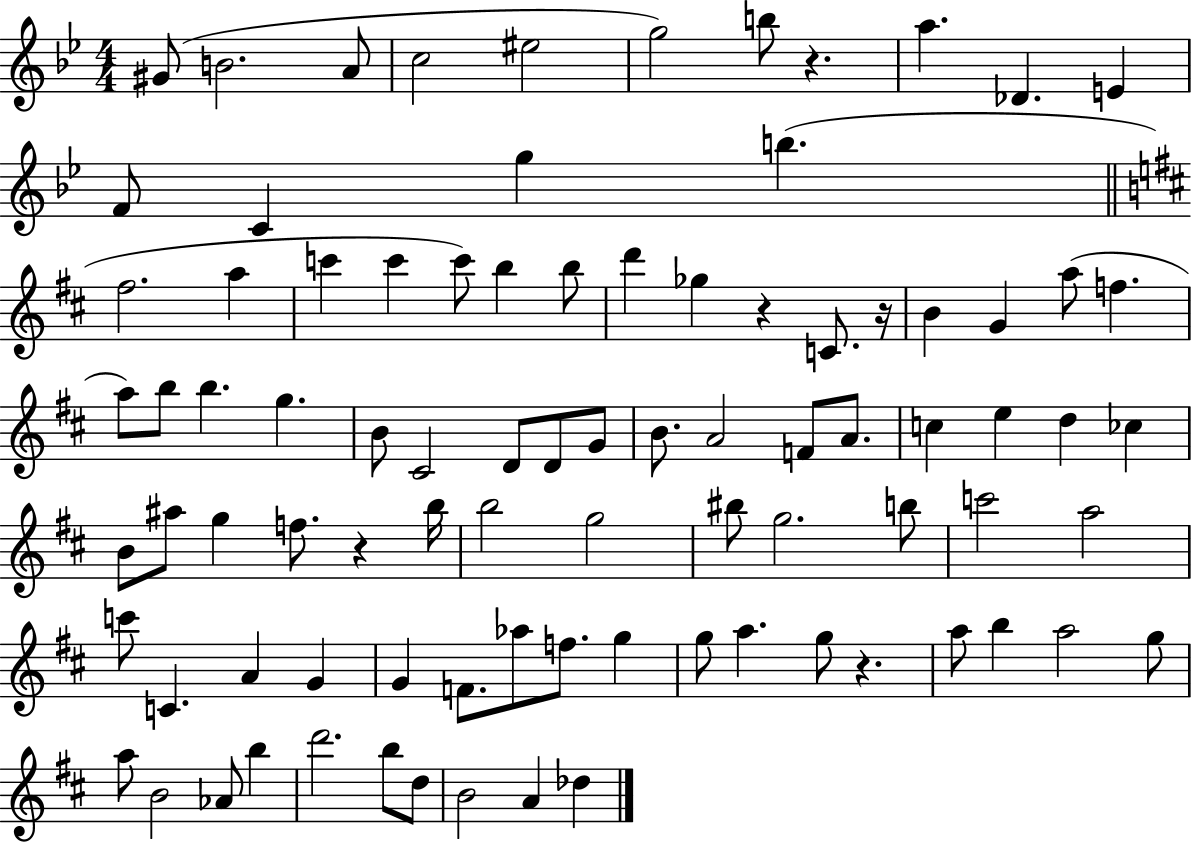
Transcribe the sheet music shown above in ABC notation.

X:1
T:
M:4/4
L:1/8
K:Bb
(^G =B6 A | c4 ^e4 | g4) =b z3 | a3 _D3 =E2 |
F C2 g2 (=b3 ||
K:D
f6 a2 | =c'2 =c'2 =c') b2 b | d'2 _g2 z2 =C3/2 z/2 | B2 G2 (a =f3 |
a) b b3 g3 | B C4 D D G | B3/2 A4 =F A3/2 | =c2 e2 d2 _c2 |
B ^a g2 =f3/2 z2 b/2 | b4 g4 | ^b g6 =b | =c'4 a4 |
=c' =C3 A2 G2 | G2 =F3/2 _a =f3/2 g2 | g a3 g z3 | a b2 a4 g |
a B4 _A b2 | d'6 b d | B4 A2 _d2 |]